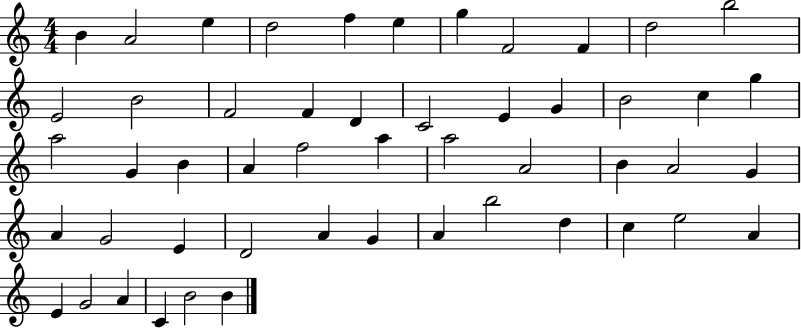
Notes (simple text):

B4/q A4/h E5/q D5/h F5/q E5/q G5/q F4/h F4/q D5/h B5/h E4/h B4/h F4/h F4/q D4/q C4/h E4/q G4/q B4/h C5/q G5/q A5/h G4/q B4/q A4/q F5/h A5/q A5/h A4/h B4/q A4/h G4/q A4/q G4/h E4/q D4/h A4/q G4/q A4/q B5/h D5/q C5/q E5/h A4/q E4/q G4/h A4/q C4/q B4/h B4/q